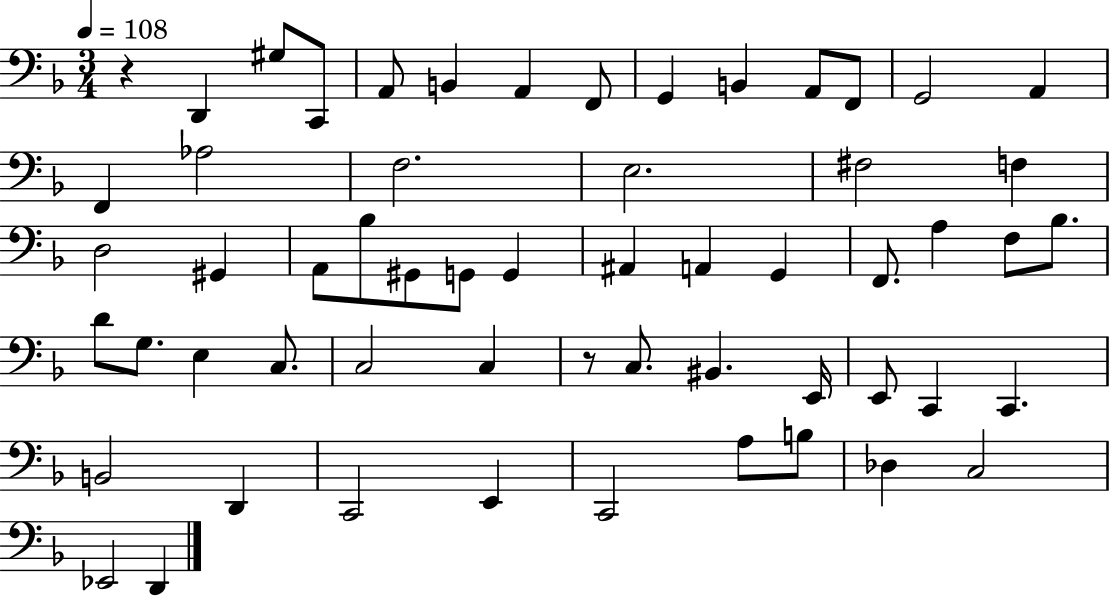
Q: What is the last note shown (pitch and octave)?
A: D2